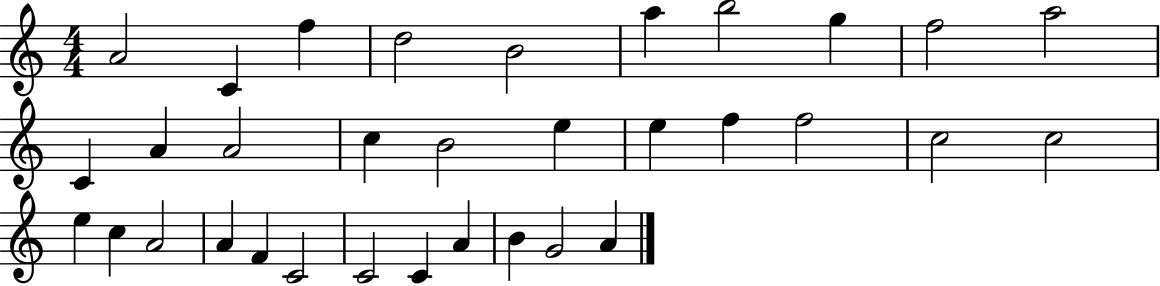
X:1
T:
M:4/4
L:1/8
K:C
A4 C2 f2 | d4 B4 | a2 b4 g2 | f4 a4 |
C2 A2 A4 | c2 B4 e2 | e2 f2 f4 | c4 c4 |
e2 c2 A4 | A2 F2 C4 | C4 C2 A2 | B2 G4 A2 |]